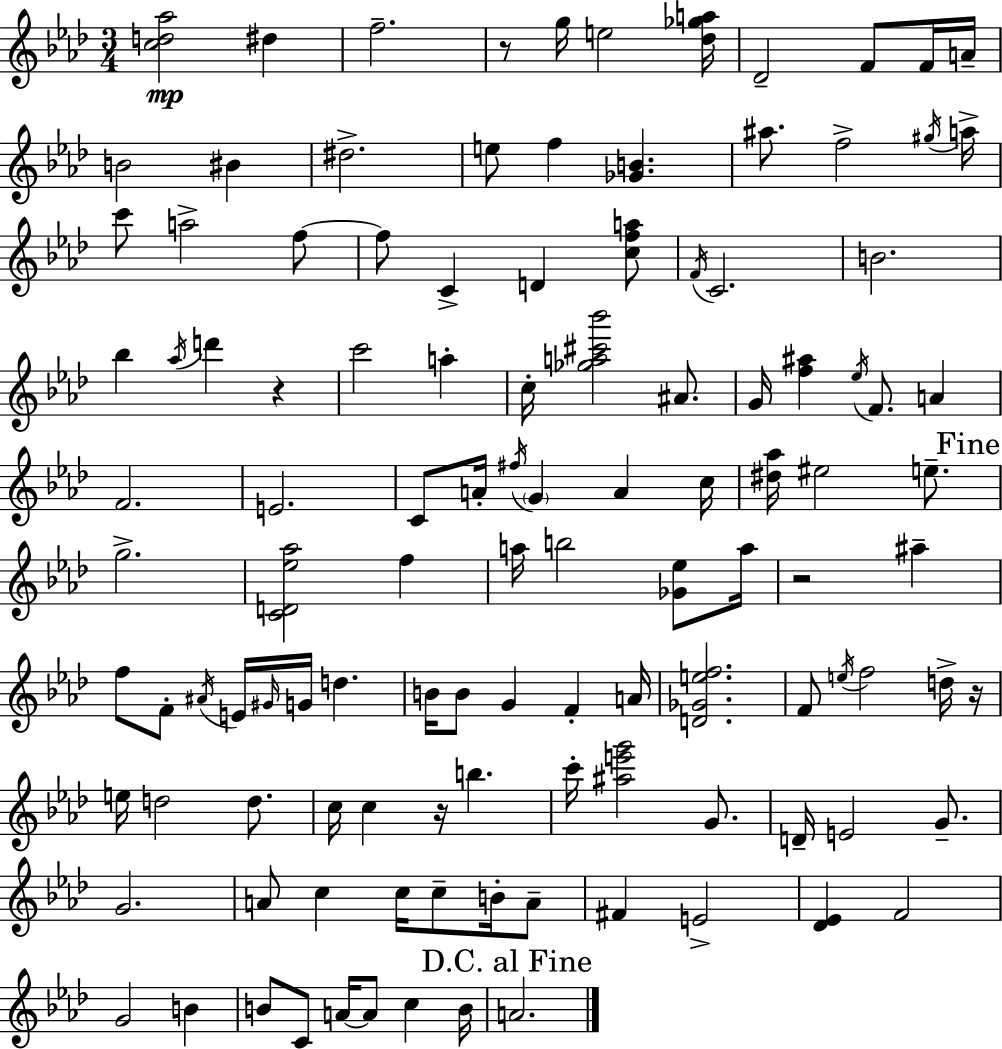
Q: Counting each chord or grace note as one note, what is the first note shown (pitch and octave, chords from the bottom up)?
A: [C5,D5,Ab5]